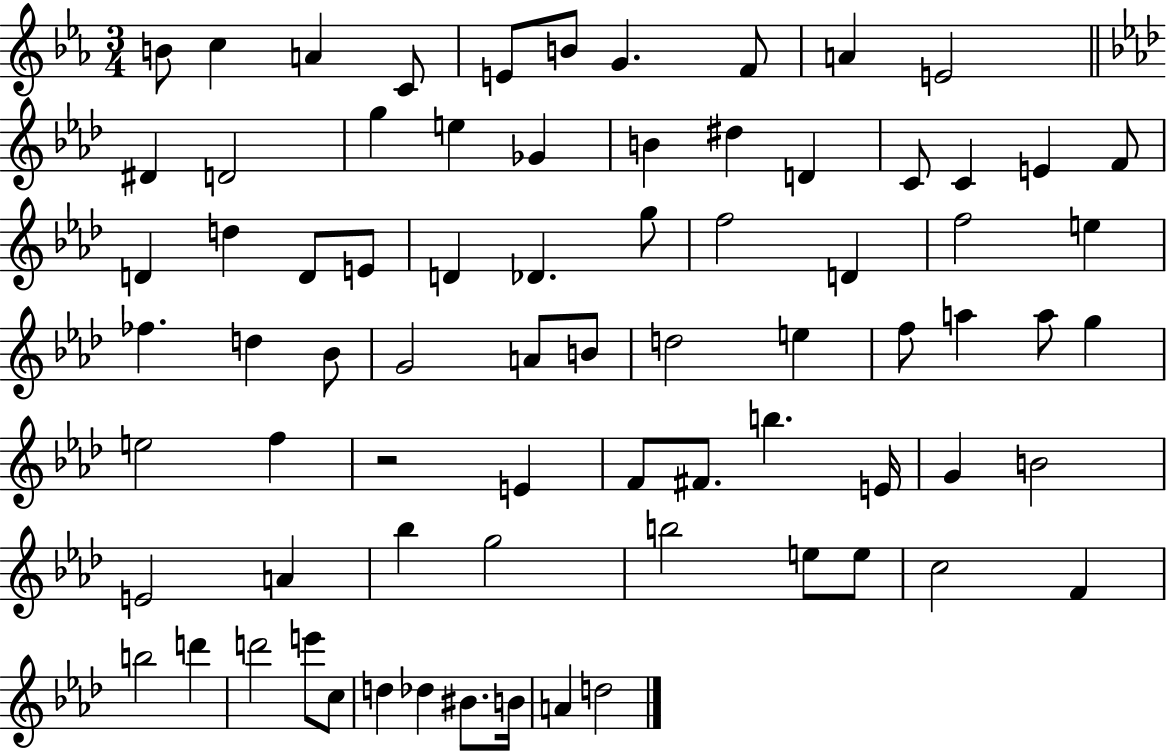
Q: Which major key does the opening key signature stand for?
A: Eb major